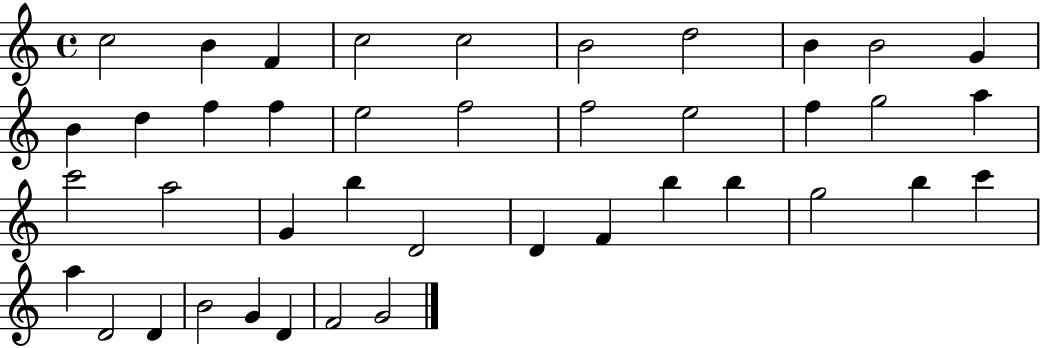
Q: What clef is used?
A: treble